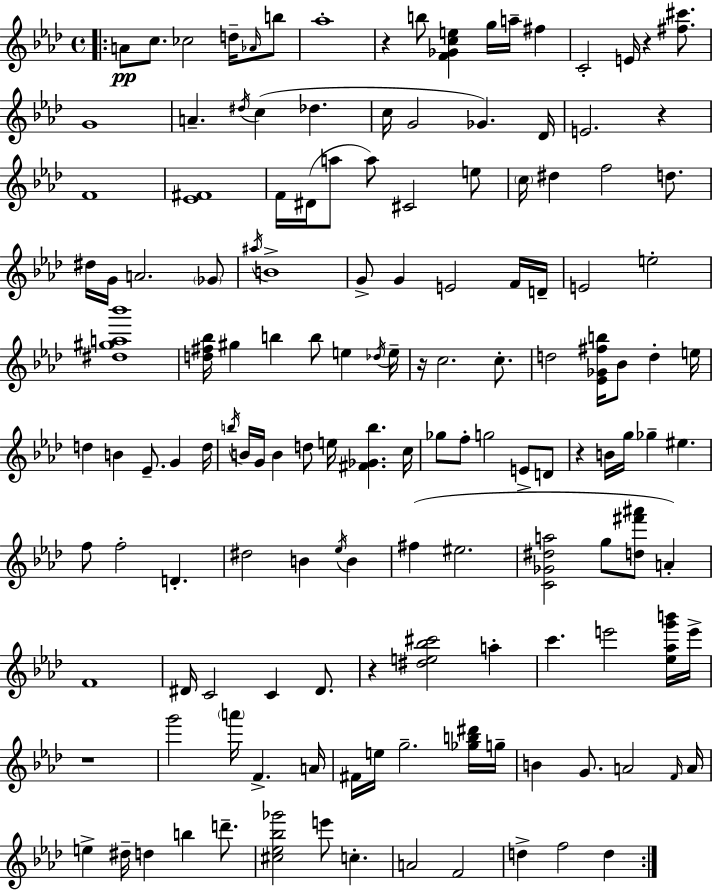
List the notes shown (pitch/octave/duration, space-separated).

A4/e C5/e. Cb5/h D5/s {Ab4/s} B5/e Ab5/w R/q B5/e [F4,Gb4,C5,E5]/q G5/s A5/s F#5/q C4/h E4/s R/q [F#5,C#6]/e. G4/w A4/q. {D#5/s} C5/q Db5/q. C5/s G4/h Gb4/q. Db4/s E4/h. R/q F4/w [Eb4,F#4]/w F4/s D#4/s A5/e A5/e C#4/h E5/e C5/s D#5/q F5/h D5/e. D#5/s G4/s A4/h. Gb4/e {A#5/s} B4/w G4/e G4/q E4/h F4/s D4/s E4/h E5/h [D#5,G#5,A5,Bb6]/w [D5,F#5,Bb5]/s G#5/q B5/q B5/e E5/q {Db5/s} E5/s R/s C5/h. C5/e. D5/h [Eb4,Gb4,F#5,B5]/s Bb4/e D5/q E5/s D5/q B4/q Eb4/e. G4/q D5/s {B5/s} B4/s G4/s B4/q D5/e E5/s [F#4,Gb4,B5]/q. C5/s Gb5/e F5/e G5/h E4/e D4/e R/q B4/s G5/s Gb5/q E#5/q. F5/e F5/h D4/q. D#5/h B4/q {Eb5/s} B4/q F#5/q E#5/h. [C4,Gb4,D#5,A5]/h G5/e [D5,F#6,A#6]/e A4/q F4/w D#4/s C4/h C4/q D#4/e. R/q [D#5,E5,Bb5,C#6]/h A5/q C6/q. E6/h [Eb5,Ab5,G6,B6]/s E6/s R/w G6/h A6/s F4/q. A4/s F#4/s E5/s G5/h. [Gb5,B5,D#6]/s G5/s B4/q G4/e. A4/h {F4/s} A4/s E5/q D#5/s D5/q B5/q D6/e. [C#5,Eb5,Bb5,Gb6]/h E6/e C5/q. A4/h F4/h D5/q F5/h D5/q